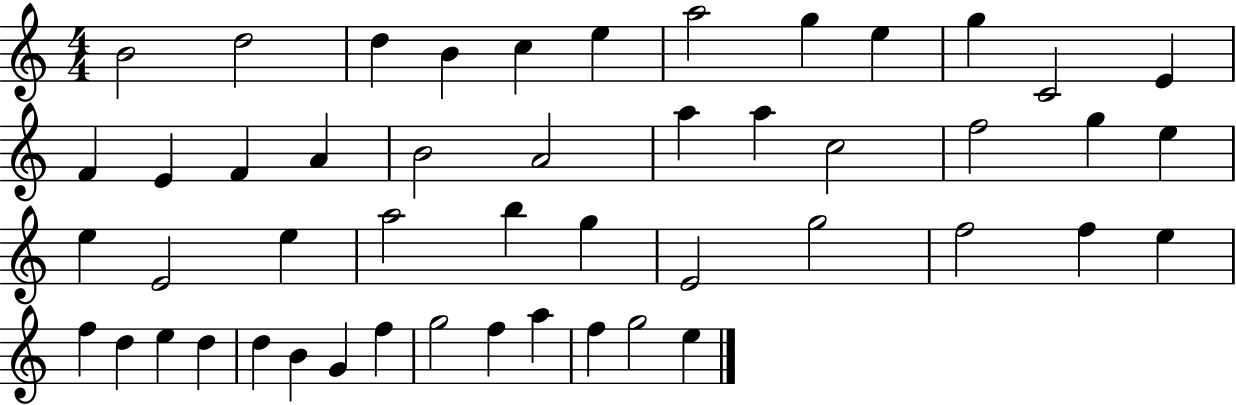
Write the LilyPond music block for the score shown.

{
  \clef treble
  \numericTimeSignature
  \time 4/4
  \key c \major
  b'2 d''2 | d''4 b'4 c''4 e''4 | a''2 g''4 e''4 | g''4 c'2 e'4 | \break f'4 e'4 f'4 a'4 | b'2 a'2 | a''4 a''4 c''2 | f''2 g''4 e''4 | \break e''4 e'2 e''4 | a''2 b''4 g''4 | e'2 g''2 | f''2 f''4 e''4 | \break f''4 d''4 e''4 d''4 | d''4 b'4 g'4 f''4 | g''2 f''4 a''4 | f''4 g''2 e''4 | \break \bar "|."
}